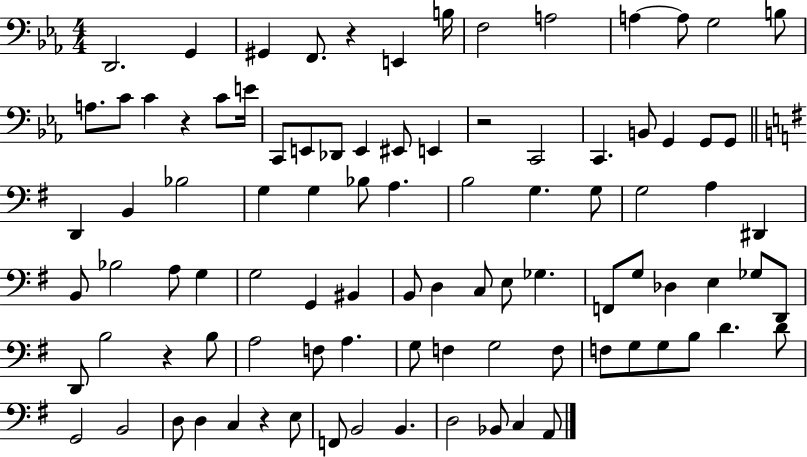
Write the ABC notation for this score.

X:1
T:
M:4/4
L:1/8
K:Eb clef=bass
D,,6 G,,2 | ^G,,2 F,,3/2 z2 =E,,2 =B,/2 | F,4 =A,4 | =A,2- =A, G,4 =B, |
=A,3/2 C C2 z2 C =E/2 | C,, =E,, _D,, =E,,2 ^E,, =E,,2 | z4 C,,4 | C,,3 =B,, G,,2 G,, G,, ||
K:G clef=bass
D,,2 B,,2 _B,4 | G,2 G,2 _B, A,3 | B,4 G,3 G, | G,4 A,2 ^D,,2 |
B,, _B,4 A, G,2 | G,4 G,,2 ^B,,2 | B,, D,2 C, E, _G,3 | =F,, G, _D,2 E,2 _G, =D,, |
D,, B,4 z2 B, | A,4 =F, A,3 | G, =F,2 G,4 =F, | =F, G, G, B, D3 D |
G,,4 B,,4 | D, D,2 C,2 z2 E, | =F,, B,,4 B,,3 | D,4 _B,, C,2 A,, |]